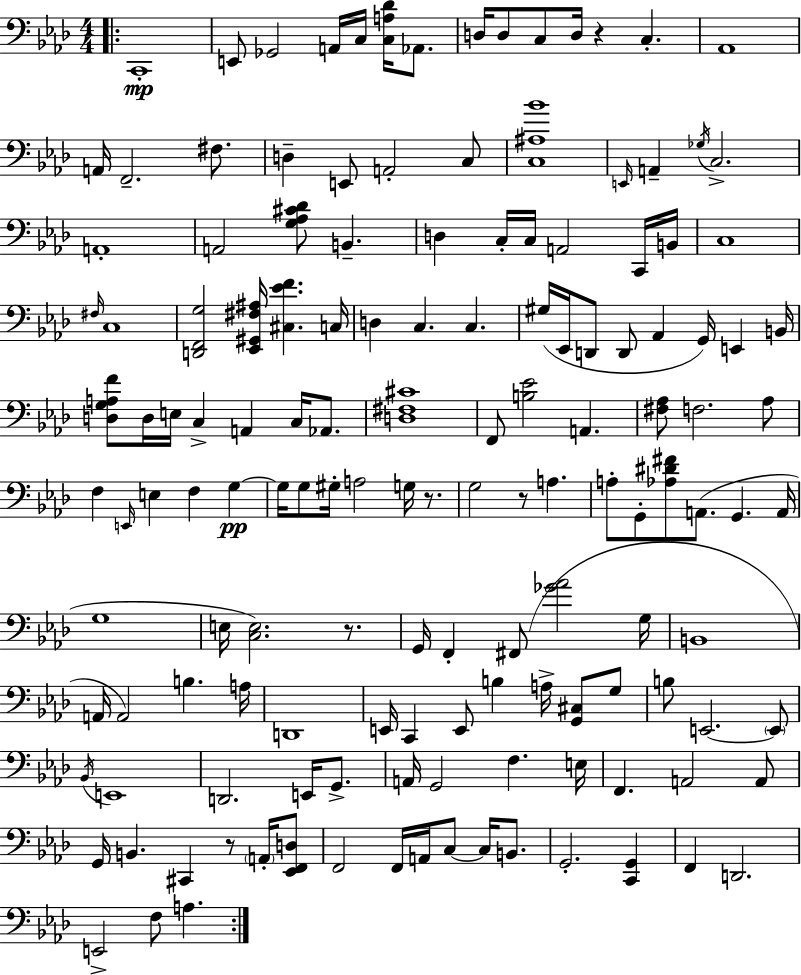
{
  \clef bass
  \numericTimeSignature
  \time 4/4
  \key f \minor
  \repeat volta 2 { \bar ".|:" c,1-.\mp | e,8 ges,2 a,16 c16 <c a des'>16 aes,8. | d16 d8 c8 d16 r4 c4.-. | aes,1 | \break a,16 f,2.-- fis8. | d4-- e,8 a,2-. c8 | <c ais bes'>1 | \grace { e,16 } a,4-- \acciaccatura { ges16 } c2.-> | \break a,1-. | a,2 <g aes cis' des'>8 b,4.-- | d4 c16-. c16 a,2 c,16 b,16 | c1 | \break \grace { fis16 } c1 | <d, f, g>2 <ees, gis, fis ais>16 <cis ees' f'>4. c16 | d4 c4. c4. | gis16( ees,16 d,8 d,8 aes,4 g,16) e,4 b,16 | \break <d g a f'>8 d16 e16 c4-> a,4 c16 aes,8. | <d fis cis'>1 | f,8 <b ees'>2 a,4. | <fis aes>8 f2. aes8 | \break f4 \grace { e,16 } e4 f4 g4~\pp | g16 g8 gis16-. a2 g16 r8. | g2 r8 a4. | a8-. g,8-. <aes dis' fis'>8 a,8.( g,4. a,16 | \break g1 | e16 <c e>2.) r8. | g,16 f,4-. fis,8( <ges' aes'>2 g16 | b,1 | \break a,16 a,2) b4. a16 | d,1 | e,16 c,4 e,8 b4 a16-> <g, cis>8 g8 | b8 e,2.~ \parenthesize e,8 | \break \acciaccatura { bes,16 } e,1 | d,2. e,16 g,8.-> | a,16 g,2 f4. e16 | f,4. a,2 a,8 | \break g,16 b,4. cis,4 r8 \parenthesize a,16-. <ees, f, d>8 | f,2 f,16 a,16 c8~ c16 b,8. | g,2.-. <c, g,>4 | f,4 d,2. | \break e,2-> f8 a4. | }
}